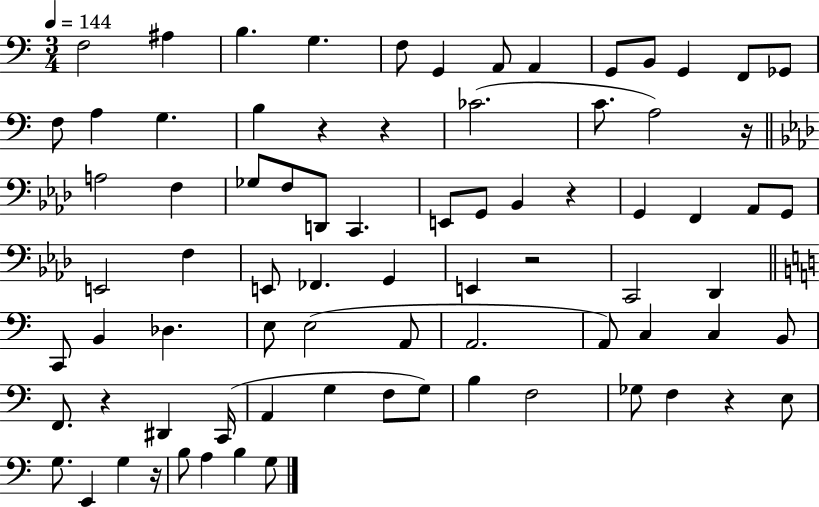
F3/h A#3/q B3/q. G3/q. F3/e G2/q A2/e A2/q G2/e B2/e G2/q F2/e Gb2/e F3/e A3/q G3/q. B3/q R/q R/q Cb4/h. C4/e. A3/h R/s A3/h F3/q Gb3/e F3/e D2/e C2/q. E2/e G2/e Bb2/q R/q G2/q F2/q Ab2/e G2/e E2/h F3/q E2/e Fb2/q. G2/q E2/q R/h C2/h Db2/q C2/e B2/q Db3/q. E3/e E3/h A2/e A2/h. A2/e C3/q C3/q B2/e F2/e. R/q D#2/q C2/s A2/q G3/q F3/e G3/e B3/q F3/h Gb3/e F3/q R/q E3/e G3/e. E2/q G3/q R/s B3/e A3/q B3/q G3/e